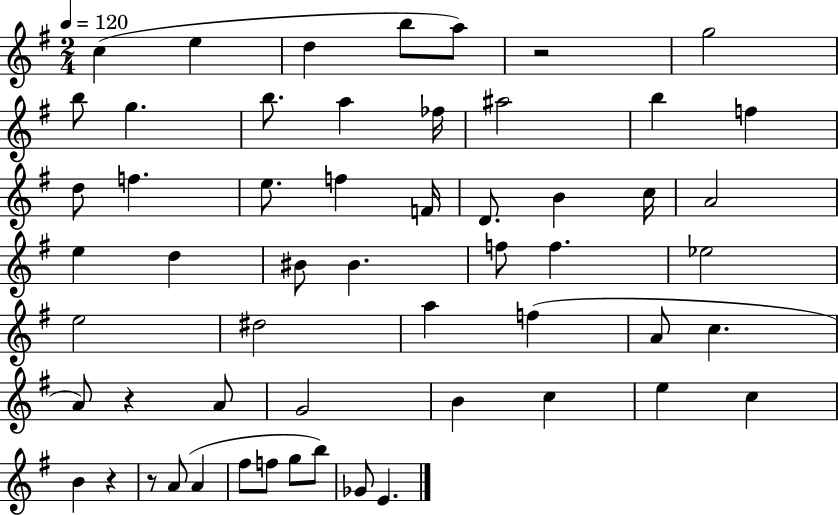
{
  \clef treble
  \numericTimeSignature
  \time 2/4
  \key g \major
  \tempo 4 = 120
  c''4( e''4 | d''4 b''8 a''8) | r2 | g''2 | \break b''8 g''4. | b''8. a''4 fes''16 | ais''2 | b''4 f''4 | \break d''8 f''4. | e''8. f''4 f'16 | d'8. b'4 c''16 | a'2 | \break e''4 d''4 | bis'8 bis'4. | f''8 f''4. | ees''2 | \break e''2 | dis''2 | a''4 f''4( | a'8 c''4. | \break a'8) r4 a'8 | g'2 | b'4 c''4 | e''4 c''4 | \break b'4 r4 | r8 a'8( a'4 | fis''8 f''8 g''8 b''8) | ges'8 e'4. | \break \bar "|."
}